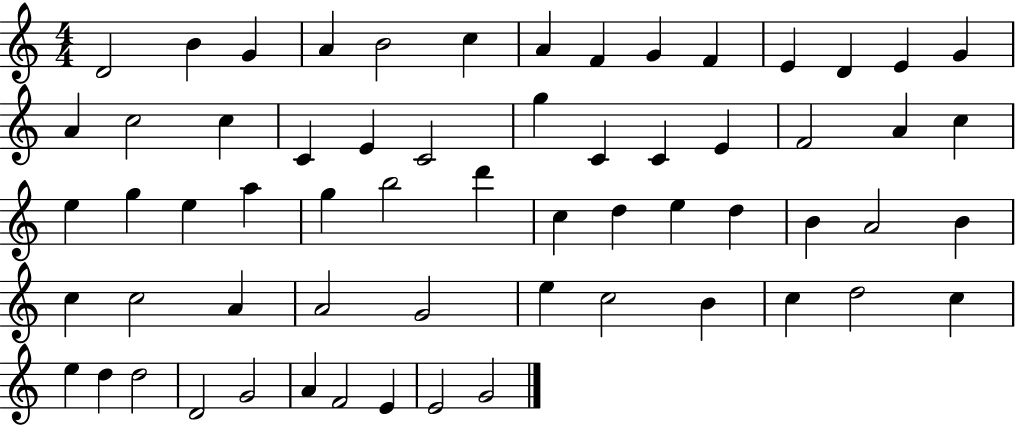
X:1
T:
M:4/4
L:1/8
K:C
D4 B2 G2 | A2 B4 c2 | A2 F2 G2 F2 | E2 D2 E2 G2 |
A2 c4 c2 | C2 E2 C4 | g2 C2 C2 E2 | F4 A2 c2 |
e2 g2 e2 a2 | g2 b4 d'2 | c2 d2 e2 d2 | B2 A4 B2 |
c2 c4 A2 | A4 G4 | e2 c4 B2 | c2 d4 c2 |
e2 d2 d4 | D4 G4 | A2 F4 E2 | E4 G4 |]